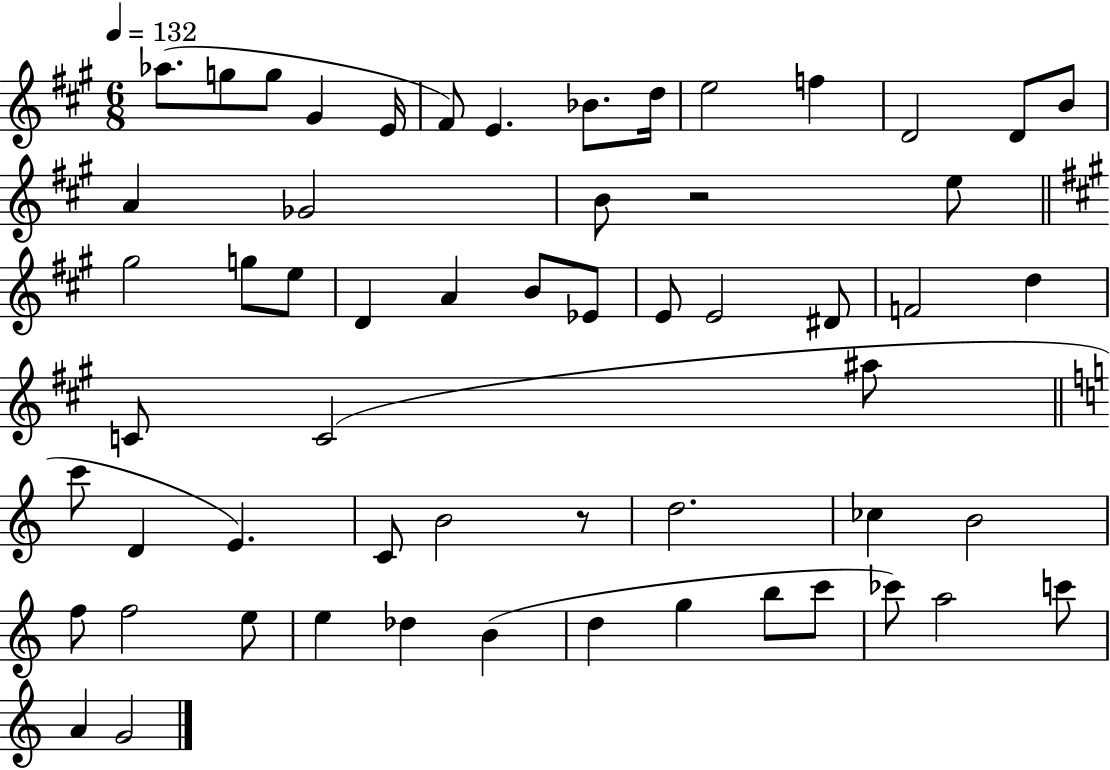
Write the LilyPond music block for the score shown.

{
  \clef treble
  \numericTimeSignature
  \time 6/8
  \key a \major
  \tempo 4 = 132
  aes''8.( g''8 g''8 gis'4 e'16 | fis'8) e'4. bes'8. d''16 | e''2 f''4 | d'2 d'8 b'8 | \break a'4 ges'2 | b'8 r2 e''8 | \bar "||" \break \key a \major gis''2 g''8 e''8 | d'4 a'4 b'8 ees'8 | e'8 e'2 dis'8 | f'2 d''4 | \break c'8 c'2( ais''8 | \bar "||" \break \key c \major c'''8 d'4 e'4.) | c'8 b'2 r8 | d''2. | ces''4 b'2 | \break f''8 f''2 e''8 | e''4 des''4 b'4( | d''4 g''4 b''8 c'''8 | ces'''8) a''2 c'''8 | \break a'4 g'2 | \bar "|."
}